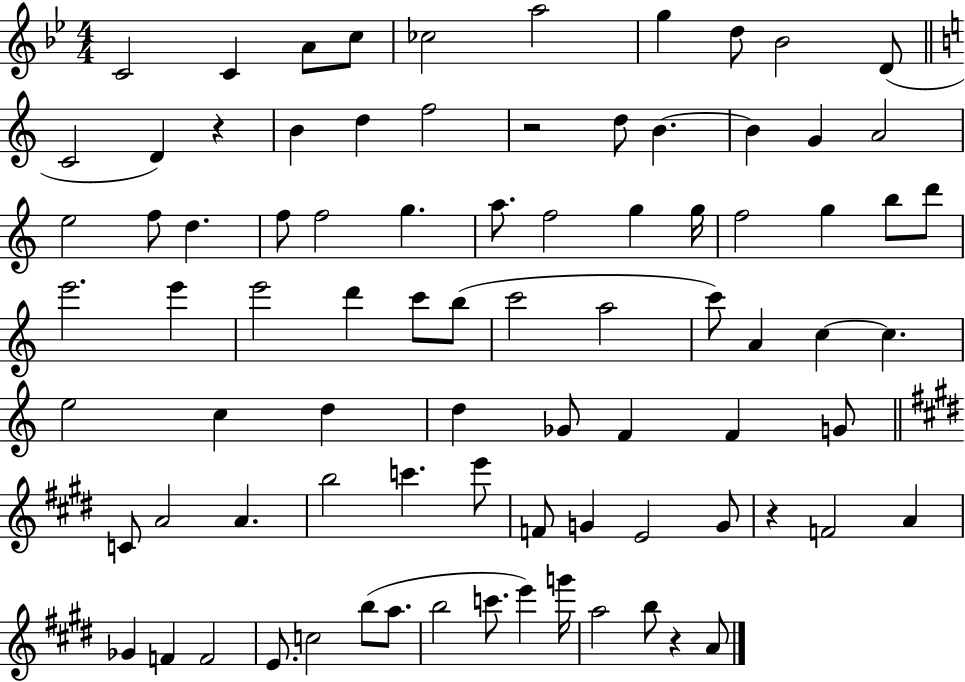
{
  \clef treble
  \numericTimeSignature
  \time 4/4
  \key bes \major
  c'2 c'4 a'8 c''8 | ces''2 a''2 | g''4 d''8 bes'2 d'8( | \bar "||" \break \key a \minor c'2 d'4) r4 | b'4 d''4 f''2 | r2 d''8 b'4.~ | b'4 g'4 a'2 | \break e''2 f''8 d''4. | f''8 f''2 g''4. | a''8. f''2 g''4 g''16 | f''2 g''4 b''8 d'''8 | \break e'''2. e'''4 | e'''2 d'''4 c'''8 b''8( | c'''2 a''2 | c'''8) a'4 c''4~ c''4. | \break e''2 c''4 d''4 | d''4 ges'8 f'4 f'4 g'8 | \bar "||" \break \key e \major c'8 a'2 a'4. | b''2 c'''4. e'''8 | f'8 g'4 e'2 g'8 | r4 f'2 a'4 | \break ges'4 f'4 f'2 | e'8. c''2 b''8( a''8. | b''2 c'''8. e'''4) g'''16 | a''2 b''8 r4 a'8 | \break \bar "|."
}